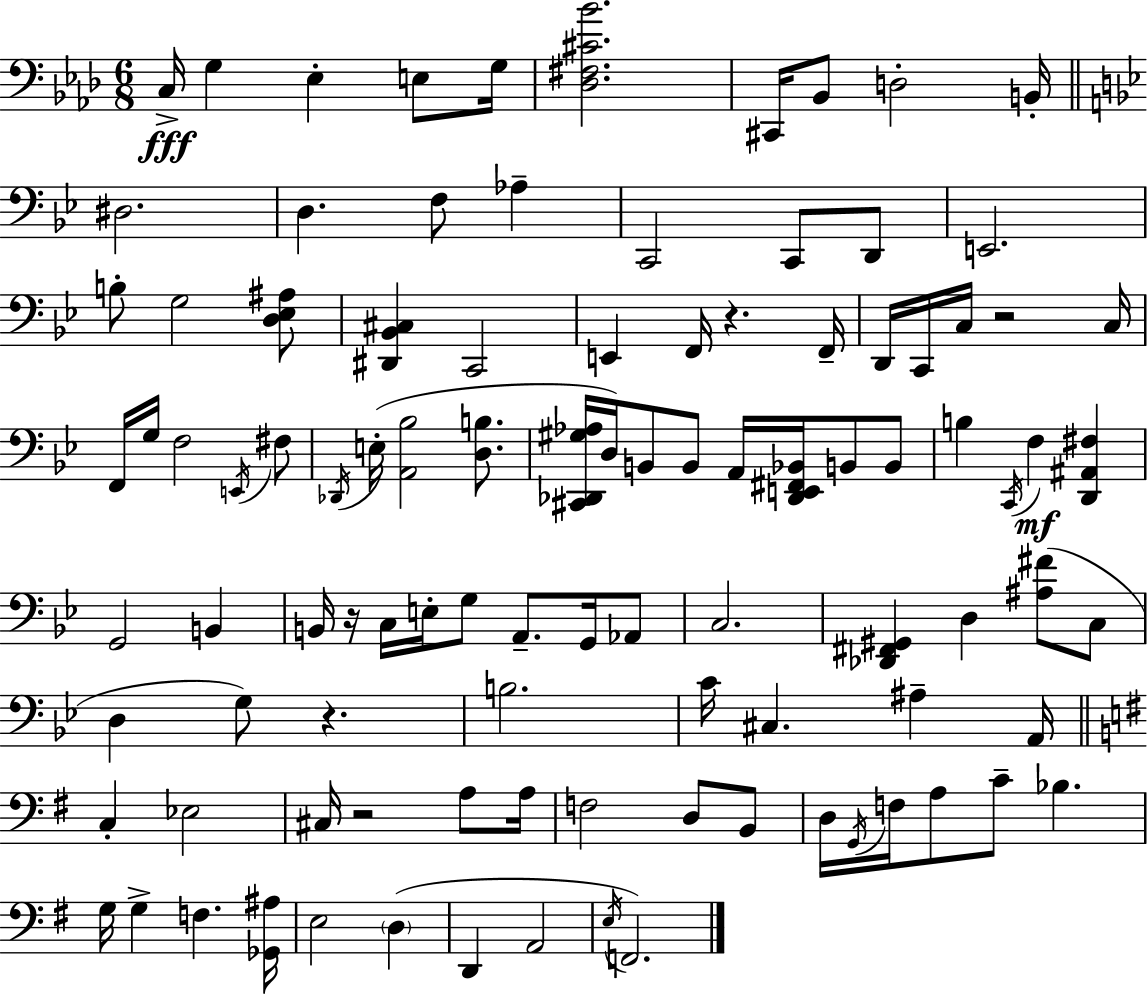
{
  \clef bass
  \numericTimeSignature
  \time 6/8
  \key f \minor
  c16->\fff g4 ees4-. e8 g16 | <des fis cis' bes'>2. | cis,16 bes,8 d2-. b,16-. | \bar "||" \break \key bes \major dis2. | d4. f8 aes4-- | c,2 c,8 d,8 | e,2. | \break b8-. g2 <d ees ais>8 | <dis, bes, cis>4 c,2 | e,4 f,16 r4. f,16-- | d,16 c,16 c16 r2 c16 | \break f,16 g16 f2 \acciaccatura { e,16 } fis8 | \acciaccatura { des,16 }( e16-. <a, bes>2 <d b>8. | <cis, des, gis aes>16 d16) b,8 b,8 a,16 <des, e, fis, bes,>16 b,8 b,8 | b4 \acciaccatura { c,16 }\mf f4 <d, ais, fis>4 | \break g,2 b,4 | b,16 r16 c16 e16-. g8 a,8.-- g,16 aes,8 | c2. | <des, fis, gis,>4 d4 <ais fis'>8( c8 | \break d4 g8) r4. | b2. | c'16 cis4. ais4-- a,16 | \bar "||" \break \key g \major c4-. ees2 | cis16 r2 a8 a16 | f2 d8 b,8 | d16 \acciaccatura { g,16 } f16 a8 c'8-- bes4. | \break g16 g4-> f4. <ges, ais>16 | e2 \parenthesize d4( | d,4 a,2 | \acciaccatura { e16 }) f,2. | \break \bar "|."
}